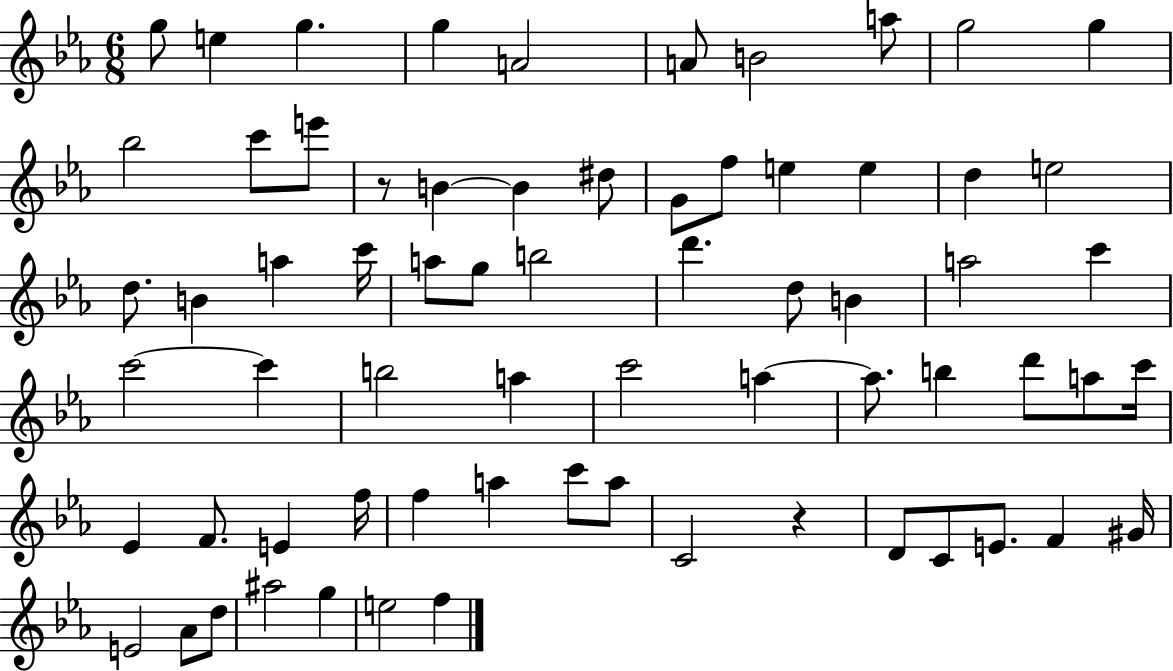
X:1
T:
M:6/8
L:1/8
K:Eb
g =e2 g3 | g2 =A4 | =A =B4 =a | g4 g2 |
b4 c' =e' | z =B2- =B2 ^d | G f =e2 =e2 | d2 =e4 |
d3/2 =B2 =a2 c'/2 | =a g =b4 | d'3 d =B2 | =a4 c'2 |
c'4- c'2 | =b4 =a2 | c'4 =a2- | =a3/2 =b2 d' =a c'/2 |
E2 F3/2 =E2 f/2 | f2 =a2 c' =a | C4 z2 | D C =E3/2 F2 ^G/2 |
=E4 A d | ^a4 g2 | =e4 f2 |]